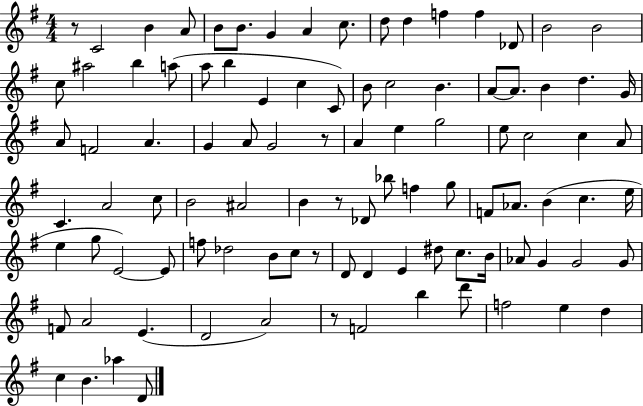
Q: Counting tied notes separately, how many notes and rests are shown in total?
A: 98